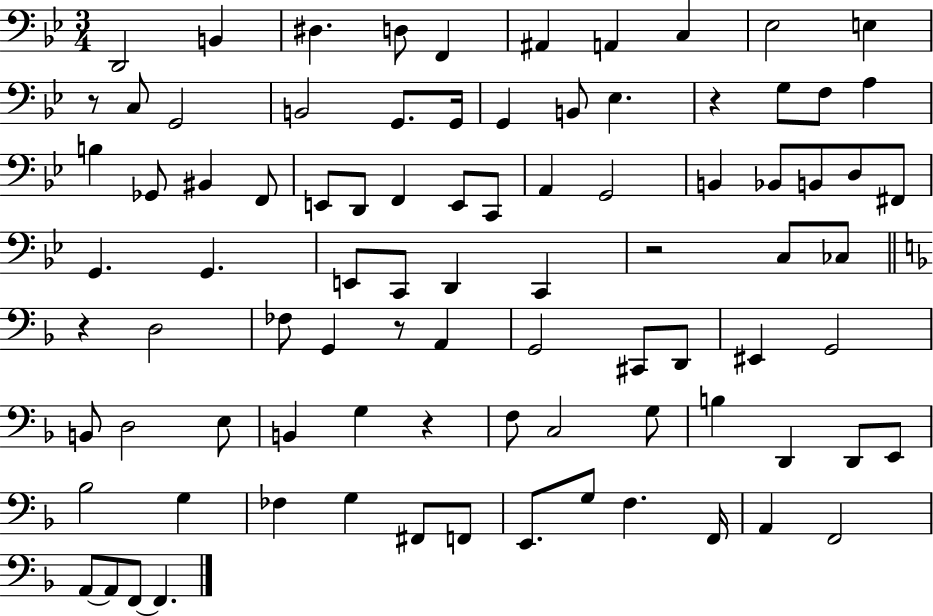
D2/h B2/q D#3/q. D3/e F2/q A#2/q A2/q C3/q Eb3/h E3/q R/e C3/e G2/h B2/h G2/e. G2/s G2/q B2/e Eb3/q. R/q G3/e F3/e A3/q B3/q Gb2/e B#2/q F2/e E2/e D2/e F2/q E2/e C2/e A2/q G2/h B2/q Bb2/e B2/e D3/e F#2/e G2/q. G2/q. E2/e C2/e D2/q C2/q R/h C3/e Cb3/e R/q D3/h Fb3/e G2/q R/e A2/q G2/h C#2/e D2/e E#2/q G2/h B2/e D3/h E3/e B2/q G3/q R/q F3/e C3/h G3/e B3/q D2/q D2/e E2/e Bb3/h G3/q Fb3/q G3/q F#2/e F2/e E2/e. G3/e F3/q. F2/s A2/q F2/h A2/e A2/e F2/e F2/q.